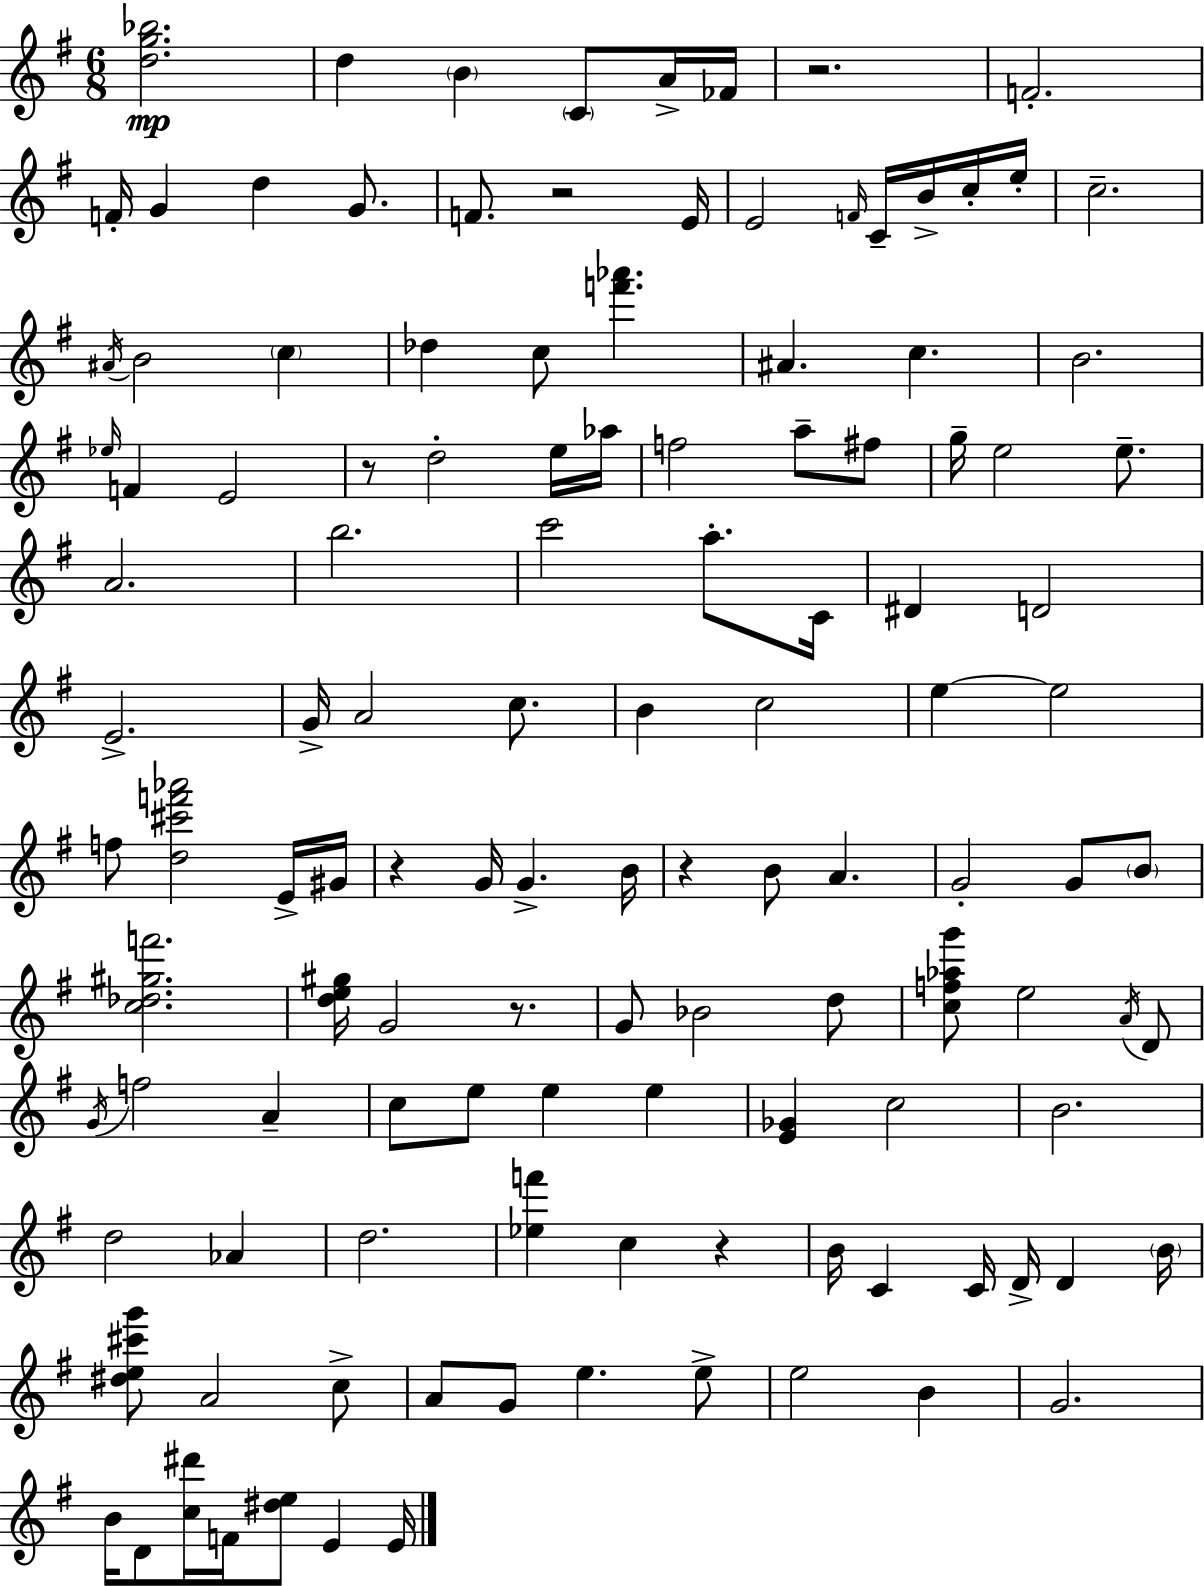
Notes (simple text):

[D5,G5,Bb5]/h. D5/q B4/q C4/e A4/s Fb4/s R/h. F4/h. F4/s G4/q D5/q G4/e. F4/e. R/h E4/s E4/h {F4/s} C4/s B4/s C5/s E5/s C5/h. {A#4/s} B4/h C5/q Db5/q C5/e [F6,Ab6]/q. A#4/q. C5/q. B4/h. {Eb5/s} F4/q E4/h R/e D5/h E5/s Ab5/s F5/h A5/e F#5/e G5/s E5/h E5/e. A4/h. B5/h. C6/h A5/e. C4/s D#4/q D4/h E4/h. G4/s A4/h C5/e. B4/q C5/h E5/q E5/h F5/e [D5,C#6,F6,Ab6]/h E4/s G#4/s R/q G4/s G4/q. B4/s R/q B4/e A4/q. G4/h G4/e B4/e [C5,Db5,G#5,F6]/h. [D5,E5,G#5]/s G4/h R/e. G4/e Bb4/h D5/e [C5,F5,Ab5,G6]/e E5/h {A4/s} D4/e {G4/s} F5/h A4/q C5/e E5/e E5/q E5/q [E4,Gb4]/q C5/h B4/h. D5/h Ab4/q D5/h. [Eb5,F6]/q C5/q R/q B4/s C4/q C4/s D4/s D4/q B4/s [D#5,E5,C#6,G6]/e A4/h C5/e A4/e G4/e E5/q. E5/e E5/h B4/q G4/h. B4/s D4/e [C5,D#6]/s F4/s [D#5,E5]/e E4/q E4/s